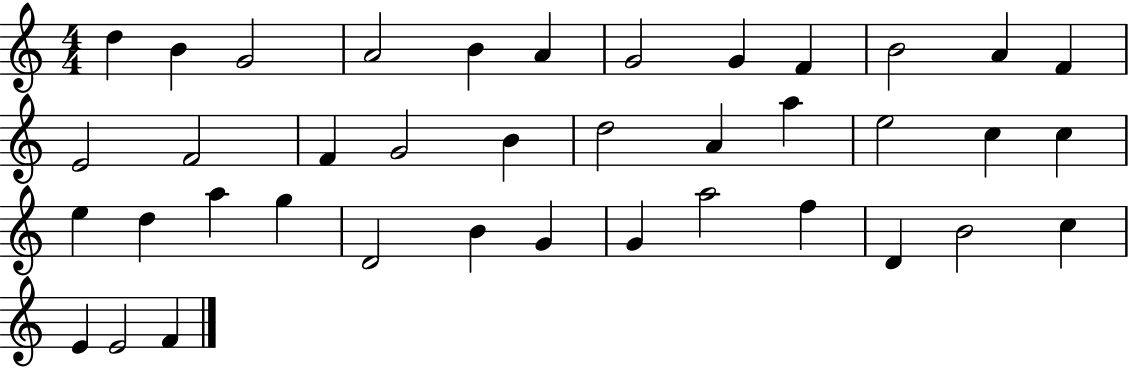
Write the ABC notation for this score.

X:1
T:
M:4/4
L:1/8
K:C
d2 B2 G4 | A4 B2 A2 | G4 G2 F2 | B4 A2 F2 |
E4 F4 | F2 G4 B2 | d4 A2 a2 | e4 c2 c2 |
e2 d2 a2 g2 | D4 B2 G2 | G2 a4 f2 | D2 B4 c2 |
E2 E4 F2 |]